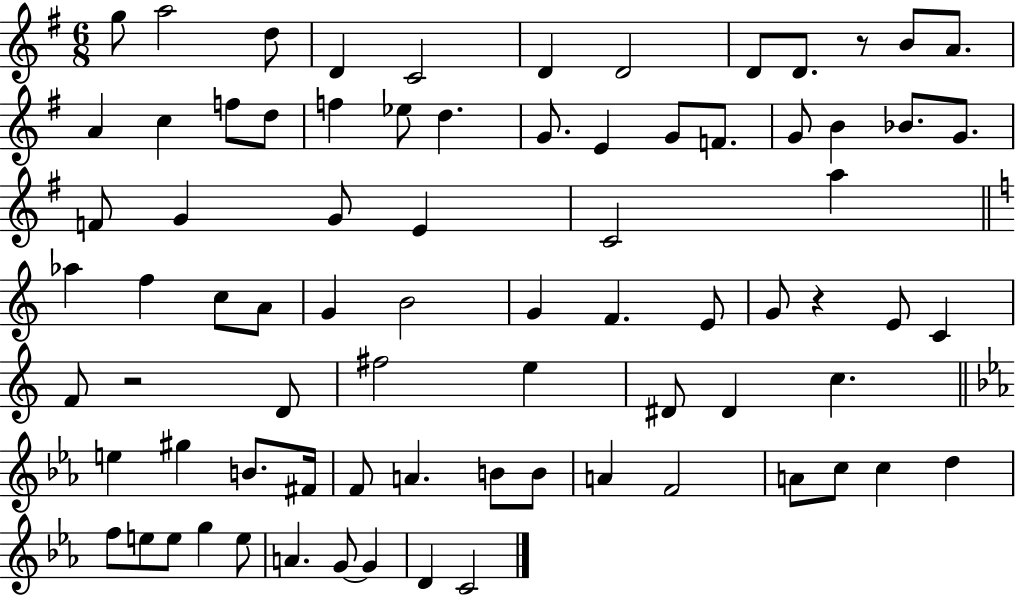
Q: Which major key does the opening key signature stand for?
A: G major